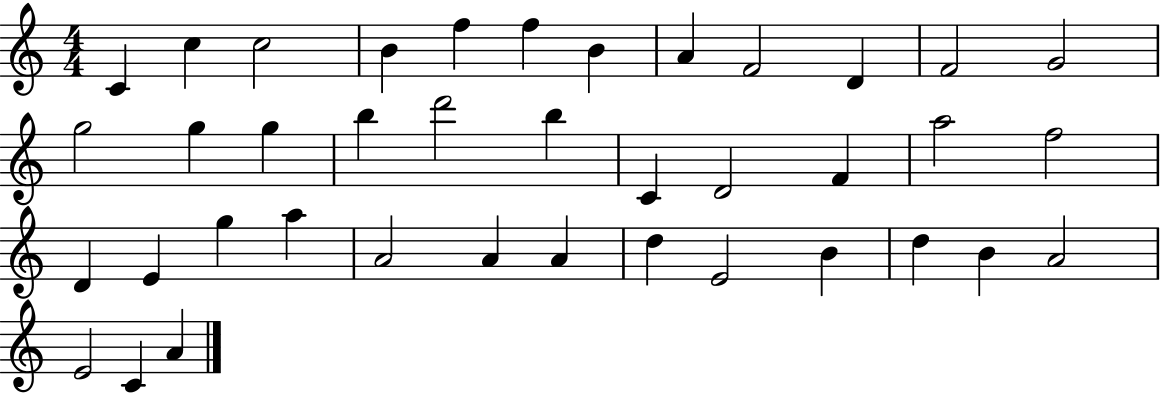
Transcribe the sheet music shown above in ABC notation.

X:1
T:
M:4/4
L:1/8
K:C
C2 c2 c4 | B2 f2 f2 B2 | A2 F4 D2 | F4 G4 |
g4 g2 g2 | b2 d'4 b2 | C2 D4 F2 | a4 f4 |
D2 E2 g2 a2 | A4 A2 A2 | d2 E4 B2 | d2 B2 A4 |
E4 C2 A2 |]